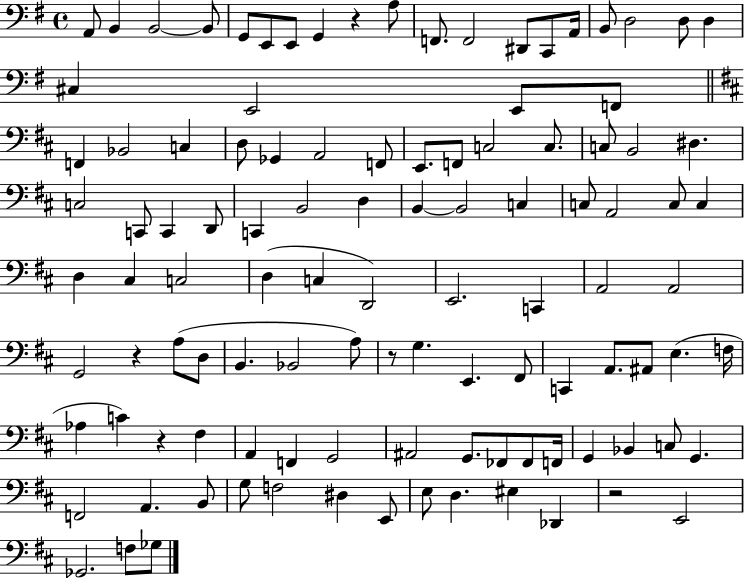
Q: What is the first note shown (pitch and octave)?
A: A2